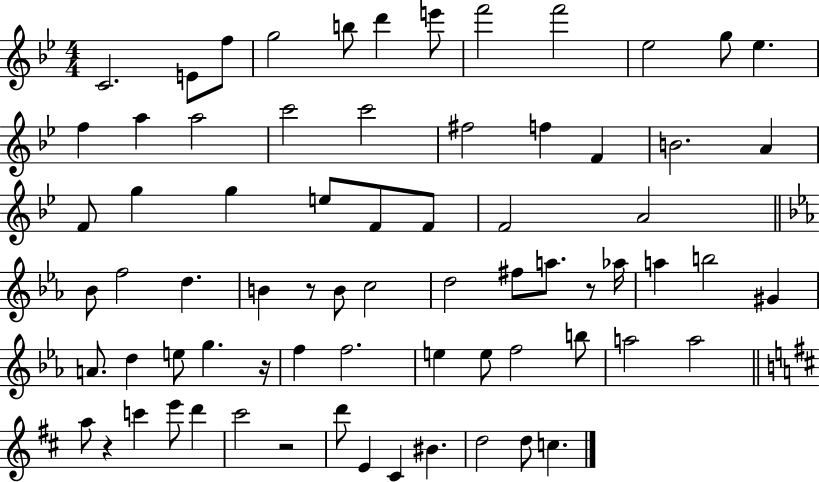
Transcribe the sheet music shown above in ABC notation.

X:1
T:
M:4/4
L:1/8
K:Bb
C6 =E f | g4 =b d'2 =e' | f'4 f'4 | e4 g e3 |
f2 a2 a4 | c'4 c'4 | ^f4 =f2 =F2 | =B6 A2 |
F g2 g2 =e F F | F4 A4 ||
K:Cm
B f4 d3 | =B2 z =B c4 | d4 ^f =a3/2 z _a/2 | =a2 =b4 ^G2 |
=A3/2 d2 =e g3 z/2 | f2 f6 | =e2 =e f4 =b | =a4 =a4 ||
K:D
a z2 =c'2 e' d'2 | c'4 z4 | d' E2 C2 ^B3 | d4 d =c3 |]